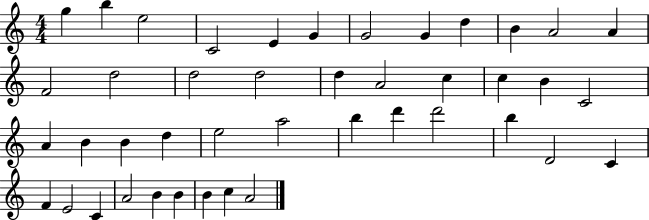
{
  \clef treble
  \numericTimeSignature
  \time 4/4
  \key c \major
  g''4 b''4 e''2 | c'2 e'4 g'4 | g'2 g'4 d''4 | b'4 a'2 a'4 | \break f'2 d''2 | d''2 d''2 | d''4 a'2 c''4 | c''4 b'4 c'2 | \break a'4 b'4 b'4 d''4 | e''2 a''2 | b''4 d'''4 d'''2 | b''4 d'2 c'4 | \break f'4 e'2 c'4 | a'2 b'4 b'4 | b'4 c''4 a'2 | \bar "|."
}